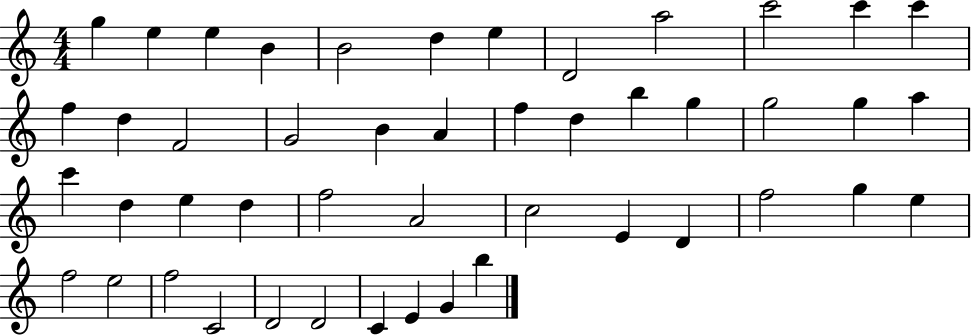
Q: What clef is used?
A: treble